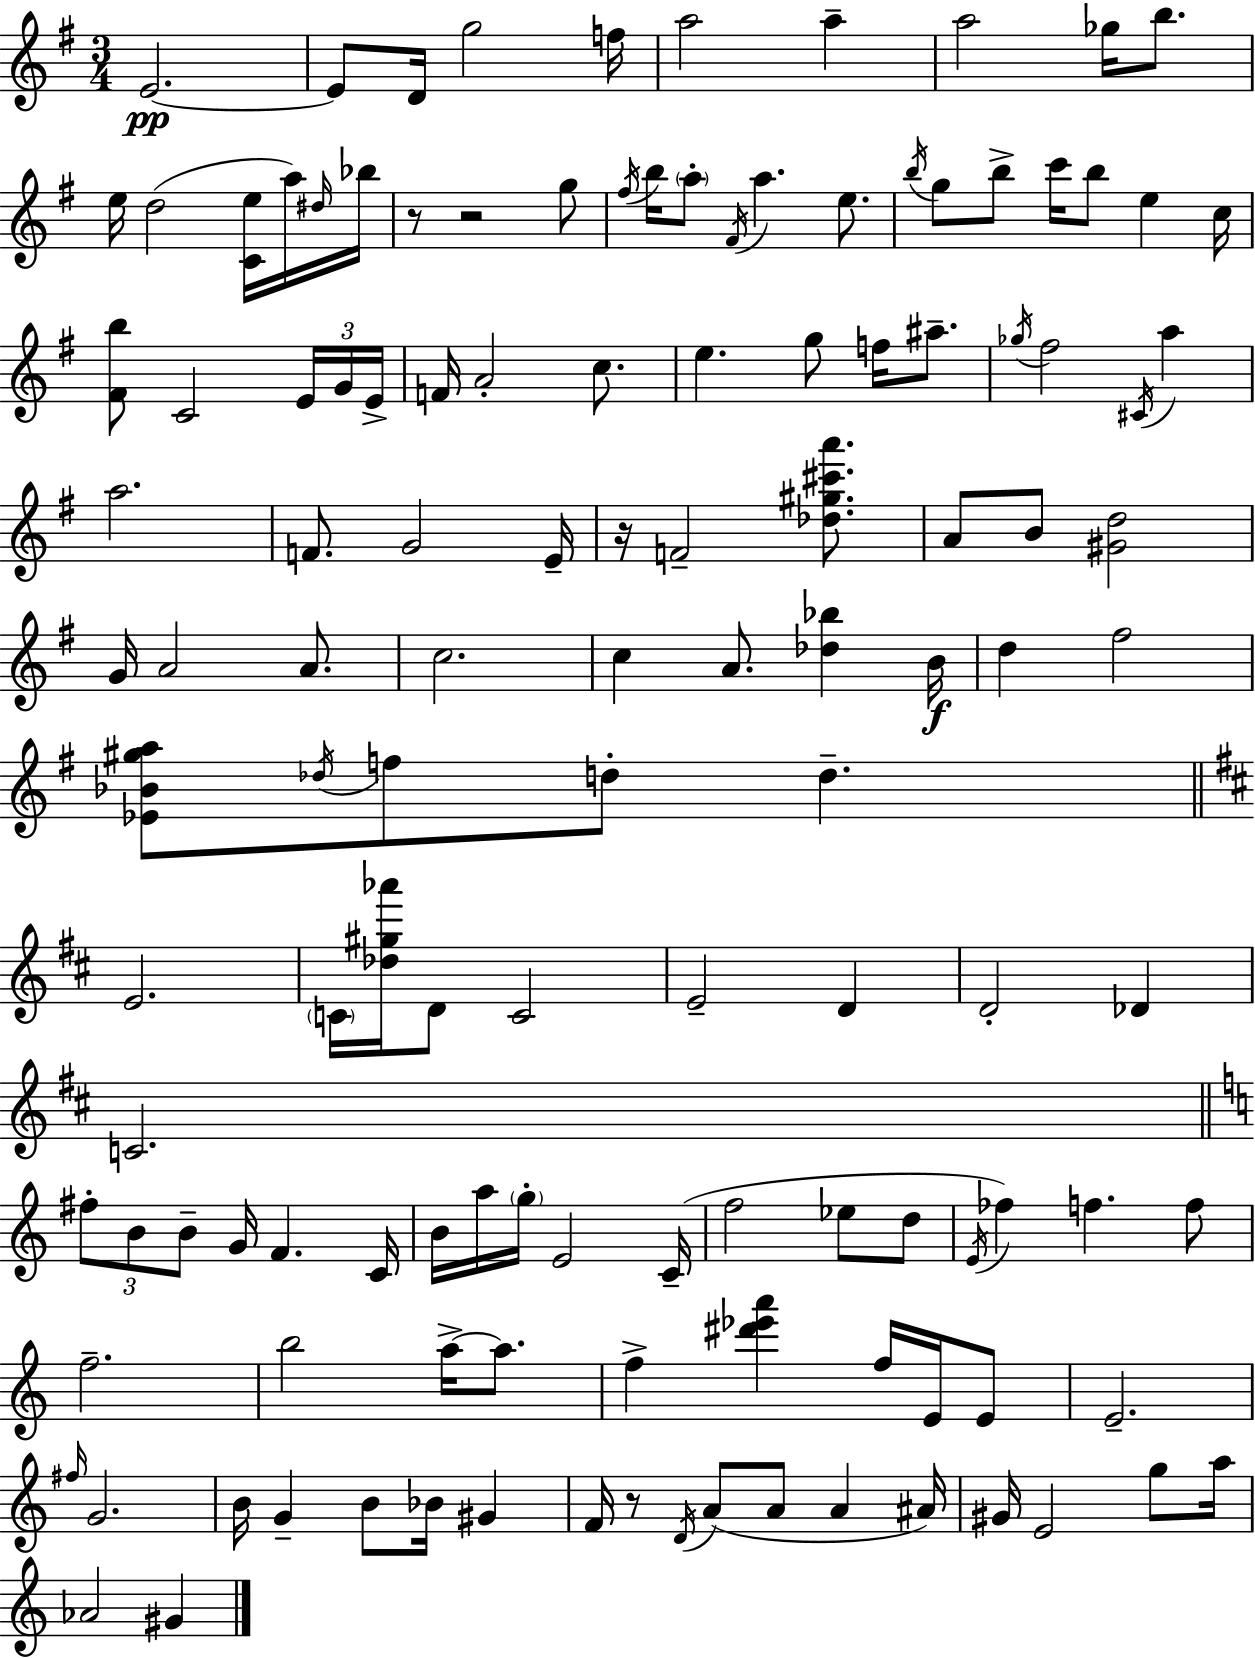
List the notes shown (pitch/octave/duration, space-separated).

E4/h. E4/e D4/s G5/h F5/s A5/h A5/q A5/h Gb5/s B5/e. E5/s D5/h [C4,E5]/s A5/s {D#5/s} Bb5/s R/e R/h G5/e {F#5/s} B5/s A5/e {F#4/s} A5/q. E5/e. {B5/s} G5/e B5/e C6/s B5/e E5/q C5/s [F#4,B5]/e C4/h 3(E4/s G4/s E4/s) F4/s A4/h C5/e. E5/q. G5/e F5/s A#5/e. {Gb5/s} F#5/h {C#4/s} A5/q A5/h. F4/e. G4/h E4/s R/s F4/h [Db5,G#5,C#6,A6]/e. A4/e B4/e [G#4,D5]/h G4/s A4/h A4/e. C5/h. C5/q A4/e. [Db5,Bb5]/q B4/s D5/q F#5/h [Eb4,Bb4,G#5,A5]/e {Db5/s} F5/e D5/e D5/q. E4/h. C4/s [Db5,G#5,Ab6]/s D4/e C4/h E4/h D4/q D4/h Db4/q C4/h. 3(F#5/e B4/e B4/e) G4/s F4/q. C4/s B4/s A5/s G5/s E4/h C4/s F5/h Eb5/e D5/e {E4/s} Fb5/q F5/q. F5/e F5/h. B5/h A5/s A5/e. F5/q [D#6,Eb6,A6]/q F5/s E4/s E4/e E4/h. {F#5/s} G4/h. B4/s G4/q B4/e Bb4/s G#4/q F4/s R/e {D4/s} A4/e A4/e A4/q A#4/s G#4/s E4/h G5/e A5/s Ab4/h G#4/q